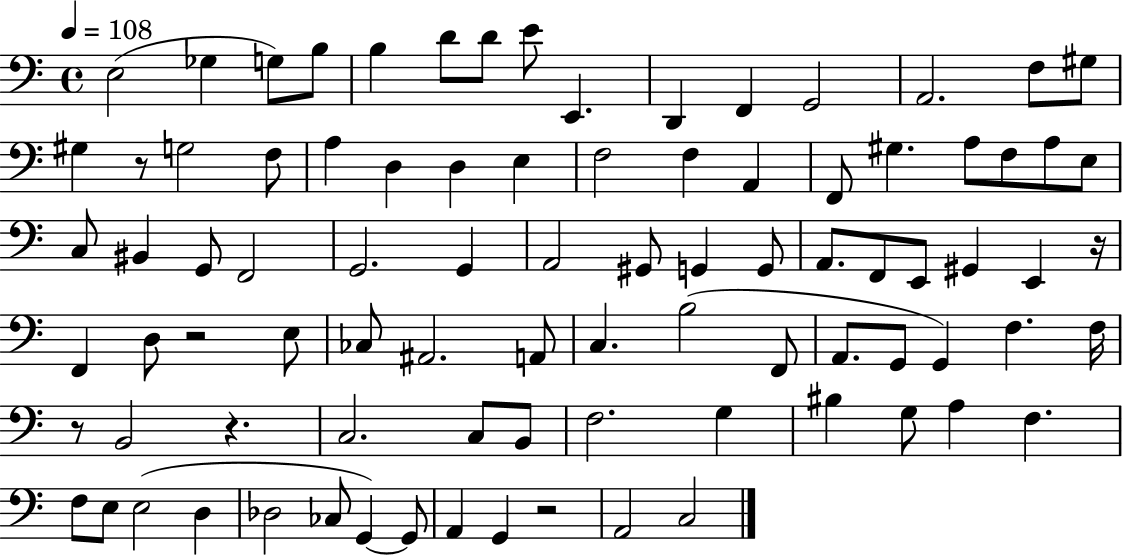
E3/h Gb3/q G3/e B3/e B3/q D4/e D4/e E4/e E2/q. D2/q F2/q G2/h A2/h. F3/e G#3/e G#3/q R/e G3/h F3/e A3/q D3/q D3/q E3/q F3/h F3/q A2/q F2/e G#3/q. A3/e F3/e A3/e E3/e C3/e B#2/q G2/e F2/h G2/h. G2/q A2/h G#2/e G2/q G2/e A2/e. F2/e E2/e G#2/q E2/q R/s F2/q D3/e R/h E3/e Cb3/e A#2/h. A2/e C3/q. B3/h F2/e A2/e. G2/e G2/q F3/q. F3/s R/e B2/h R/q. C3/h. C3/e B2/e F3/h. G3/q B#3/q G3/e A3/q F3/q. F3/e E3/e E3/h D3/q Db3/h Cb3/e G2/q G2/e A2/q G2/q R/h A2/h C3/h